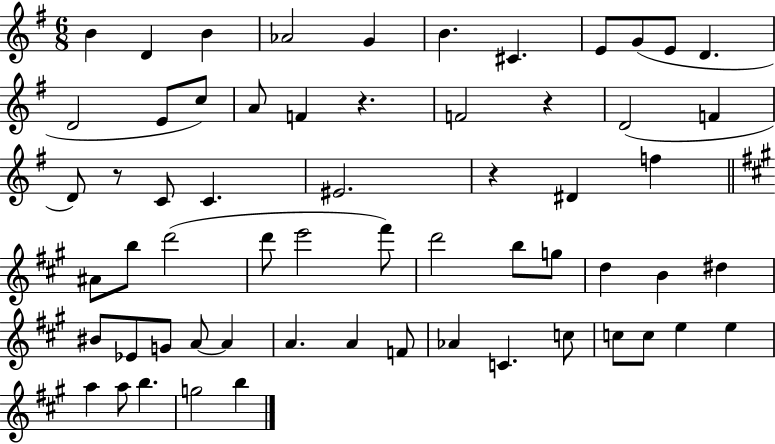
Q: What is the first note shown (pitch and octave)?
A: B4